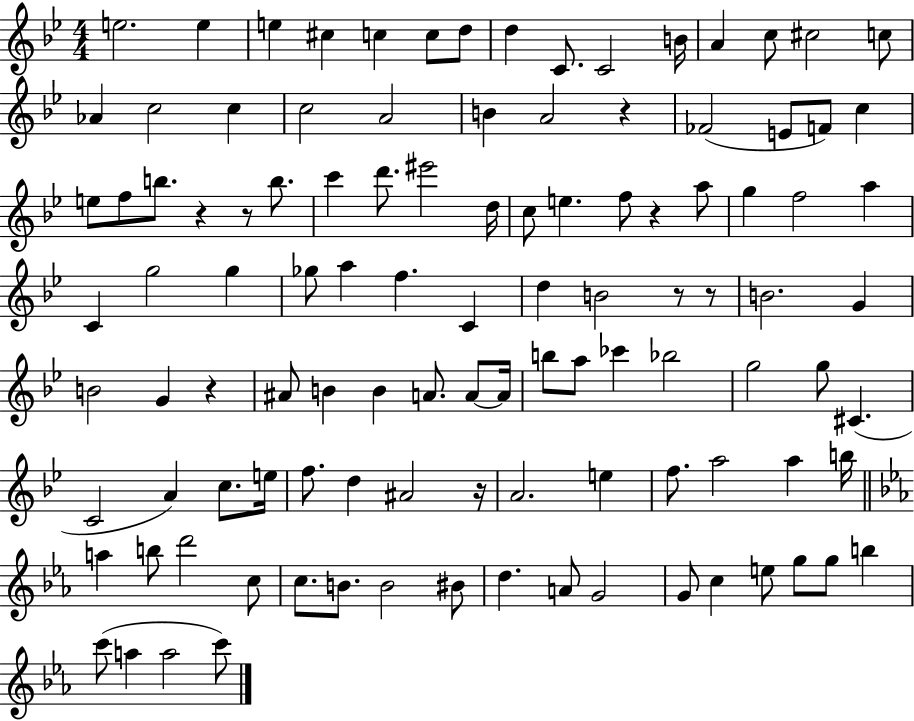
E5/h. E5/q E5/q C#5/q C5/q C5/e D5/e D5/q C4/e. C4/h B4/s A4/q C5/e C#5/h C5/e Ab4/q C5/h C5/q C5/h A4/h B4/q A4/h R/q Fb4/h E4/e F4/e C5/q E5/e F5/e B5/e. R/q R/e B5/e. C6/q D6/e. E#6/h D5/s C5/e E5/q. F5/e R/q A5/e G5/q F5/h A5/q C4/q G5/h G5/q Gb5/e A5/q F5/q. C4/q D5/q B4/h R/e R/e B4/h. G4/q B4/h G4/q R/q A#4/e B4/q B4/q A4/e. A4/e A4/s B5/e A5/e Cb6/q Bb5/h G5/h G5/e C#4/q. C4/h A4/q C5/e. E5/s F5/e. D5/q A#4/h R/s A4/h. E5/q F5/e. A5/h A5/q B5/s A5/q B5/e D6/h C5/e C5/e. B4/e. B4/h B#4/e D5/q. A4/e G4/h G4/e C5/q E5/e G5/e G5/e B5/q C6/e A5/q A5/h C6/e